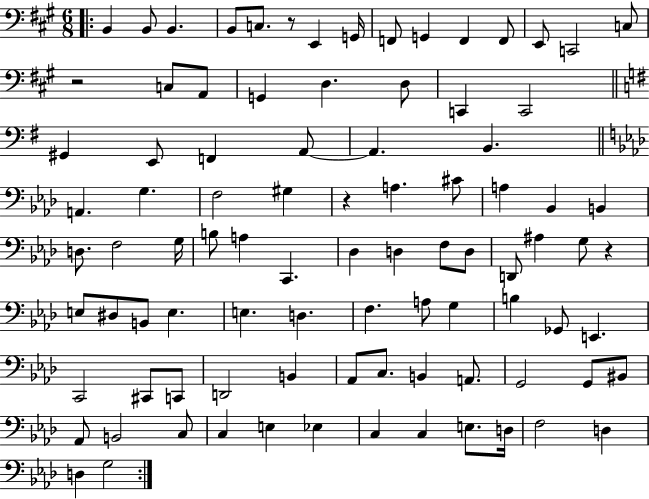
B2/q B2/e B2/q. B2/e C3/e. R/e E2/q G2/s F2/e G2/q F2/q F2/e E2/e C2/h C3/e R/h C3/e A2/e G2/q D3/q. D3/e C2/q C2/h G#2/q E2/e F2/q A2/e A2/q. B2/q. A2/q. G3/q. F3/h G#3/q R/q A3/q. C#4/e A3/q Bb2/q B2/q D3/e. F3/h G3/s B3/e A3/q C2/q. Db3/q D3/q F3/e D3/e D2/e A#3/q G3/e R/q E3/e D#3/e B2/e E3/q. E3/q. D3/q. F3/q. A3/e G3/q B3/q Gb2/e E2/q. C2/h C#2/e C2/e D2/h B2/q Ab2/e C3/e. B2/q A2/e. G2/h G2/e B#2/e Ab2/e B2/h C3/e C3/q E3/q Eb3/q C3/q C3/q E3/e. D3/s F3/h D3/q D3/q G3/h